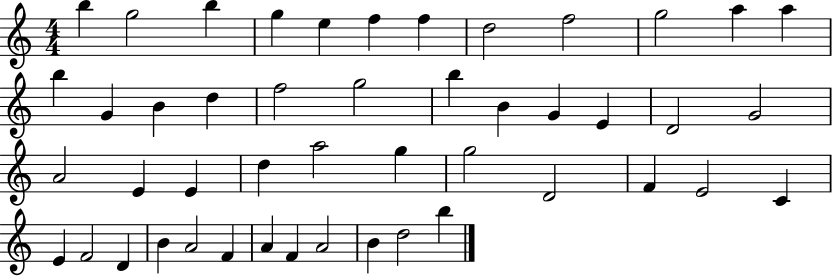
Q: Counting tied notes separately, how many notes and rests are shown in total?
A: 47